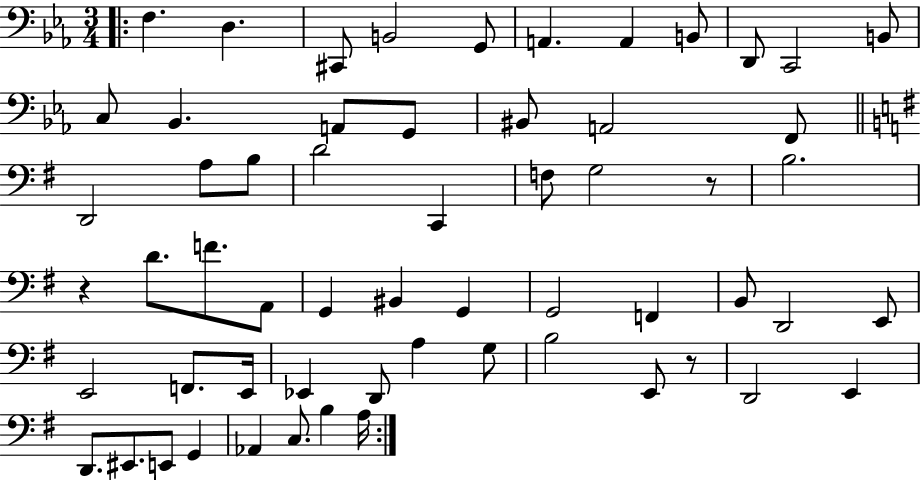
F3/q. D3/q. C#2/e B2/h G2/e A2/q. A2/q B2/e D2/e C2/h B2/e C3/e Bb2/q. A2/e G2/e B#2/e A2/h F2/e D2/h A3/e B3/e D4/h C2/q F3/e G3/h R/e B3/h. R/q D4/e. F4/e. A2/e G2/q B#2/q G2/q G2/h F2/q B2/e D2/h E2/e E2/h F2/e. E2/s Eb2/q D2/e A3/q G3/e B3/h E2/e R/e D2/h E2/q D2/e. E#2/e. E2/e G2/q Ab2/q C3/e. B3/q A3/s